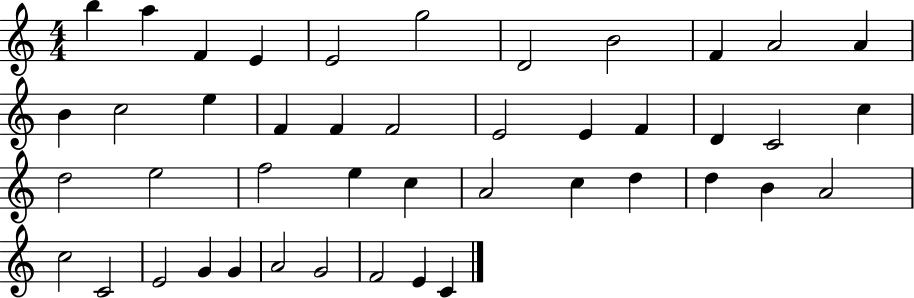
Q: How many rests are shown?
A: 0